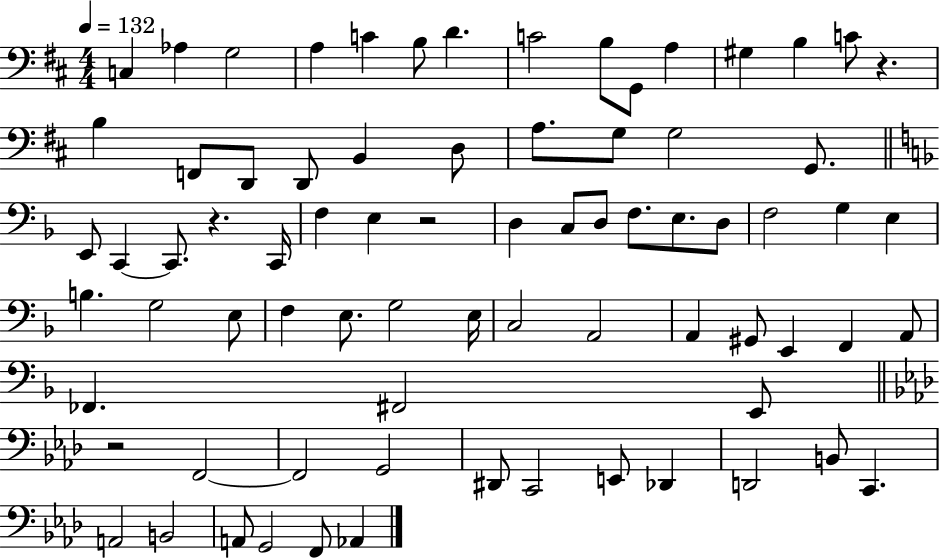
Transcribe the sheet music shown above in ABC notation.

X:1
T:
M:4/4
L:1/8
Q:1/4=132
K:D clef=bass
=C,2 _A,2 G,4 | A,2 =C2 B, D3 | =C4 B, G,, A,2 | ^G,2 B,2 =C z3 |
B,2 =F,, D,, D,, B,,2 D, | A,3/2 G, G,4 G,,3/2 ||
K:F clef=bass
E,, C,,2- C,,3/2 z3 C,,/2 | F,2 E,2 z4 | D,2 C, D, F,3/2 E,3/2 D, | F,4 G,2 E,2 |
=B,3 G,4 E, | F,2 E,3/2 G,4 E,/2 | C,4 A,,4 | A,,2 ^G,, E,,2 F,,2 A,, |
_F,,3 ^F,,4 E,, ||
K:Fm clef=bass
z4 F,,4- | F,,4 G,,4 | ^D,, C,,4 =E,, _D,,2 | =D,,4 =B,, C,,3 |
=A,,4 =B,,4 | =A,, G,,4 F,, _A,,2 |]